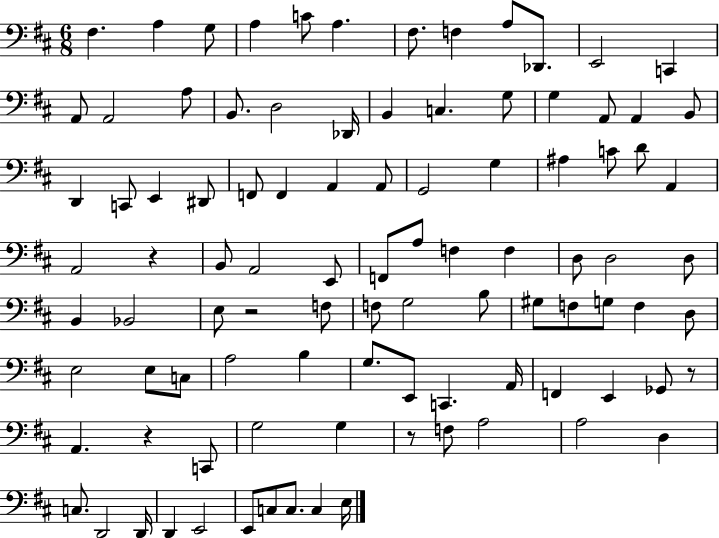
{
  \clef bass
  \numericTimeSignature
  \time 6/8
  \key d \major
  fis4. a4 g8 | a4 c'8 a4. | fis8. f4 a8 des,8. | e,2 c,4 | \break a,8 a,2 a8 | b,8. d2 des,16 | b,4 c4. g8 | g4 a,8 a,4 b,8 | \break d,4 c,8 e,4 dis,8 | f,8 f,4 a,4 a,8 | g,2 g4 | ais4 c'8 d'8 a,4 | \break a,2 r4 | b,8 a,2 e,8 | f,8 a8 f4 f4 | d8 d2 d8 | \break b,4 bes,2 | e8 r2 f8 | f8 g2 b8 | gis8 f8 g8 f4 d8 | \break e2 e8 c8 | a2 b4 | g8. e,8 c,4. a,16 | f,4 e,4 ges,8 r8 | \break a,4. r4 c,8 | g2 g4 | r8 f8 a2 | a2 d4 | \break c8. d,2 d,16 | d,4 e,2 | e,8 c8 c8. c4 e16 | \bar "|."
}